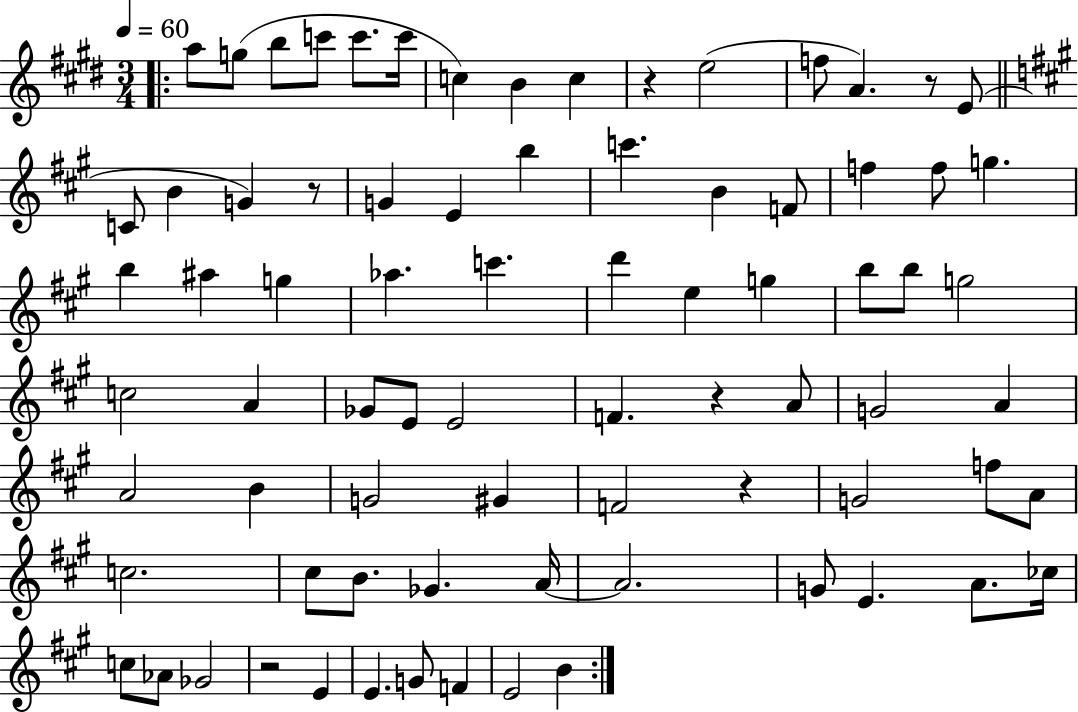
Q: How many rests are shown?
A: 6